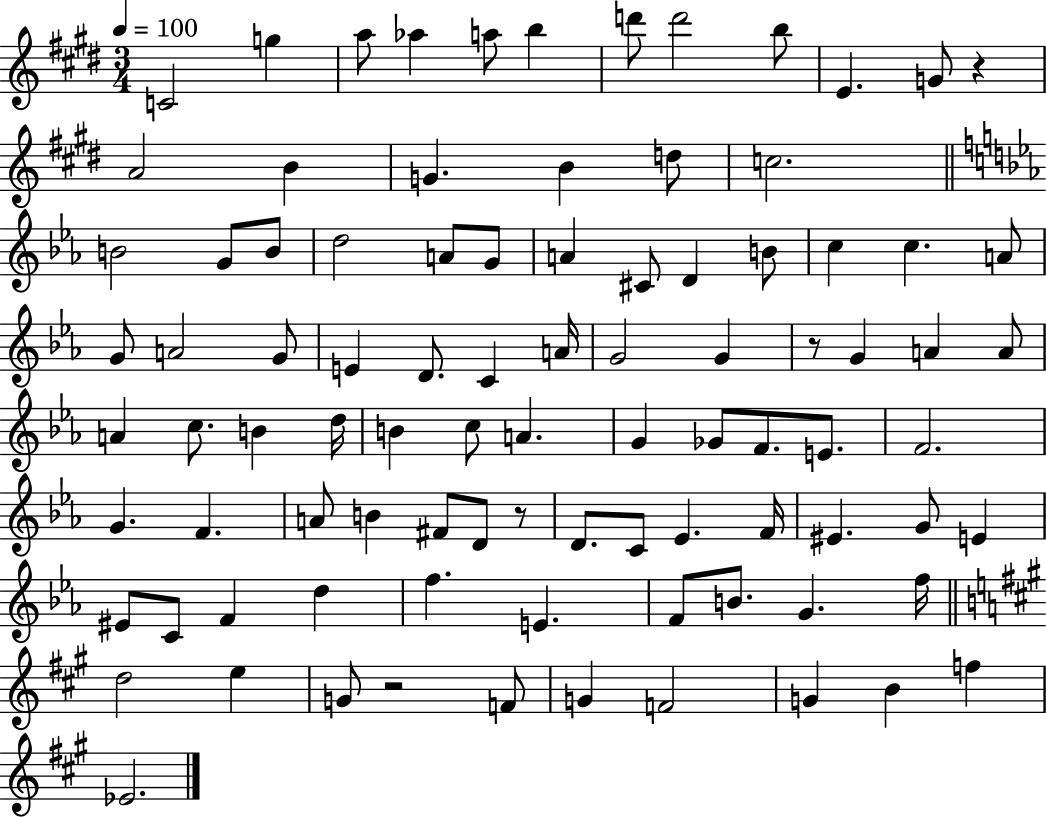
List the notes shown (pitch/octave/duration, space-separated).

C4/h G5/q A5/e Ab5/q A5/e B5/q D6/e D6/h B5/e E4/q. G4/e R/q A4/h B4/q G4/q. B4/q D5/e C5/h. B4/h G4/e B4/e D5/h A4/e G4/e A4/q C#4/e D4/q B4/e C5/q C5/q. A4/e G4/e A4/h G4/e E4/q D4/e. C4/q A4/s G4/h G4/q R/e G4/q A4/q A4/e A4/q C5/e. B4/q D5/s B4/q C5/e A4/q. G4/q Gb4/e F4/e. E4/e. F4/h. G4/q. F4/q. A4/e B4/q F#4/e D4/e R/e D4/e. C4/e Eb4/q. F4/s E#4/q. G4/e E4/q E#4/e C4/e F4/q D5/q F5/q. E4/q. F4/e B4/e. G4/q. F5/s D5/h E5/q G4/e R/h F4/e G4/q F4/h G4/q B4/q F5/q Eb4/h.